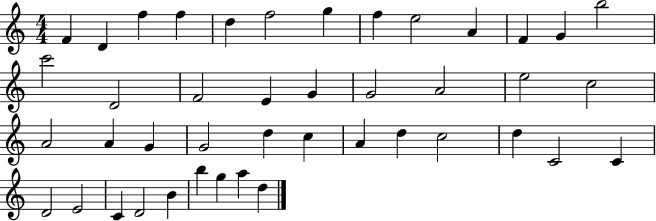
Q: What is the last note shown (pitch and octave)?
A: D5